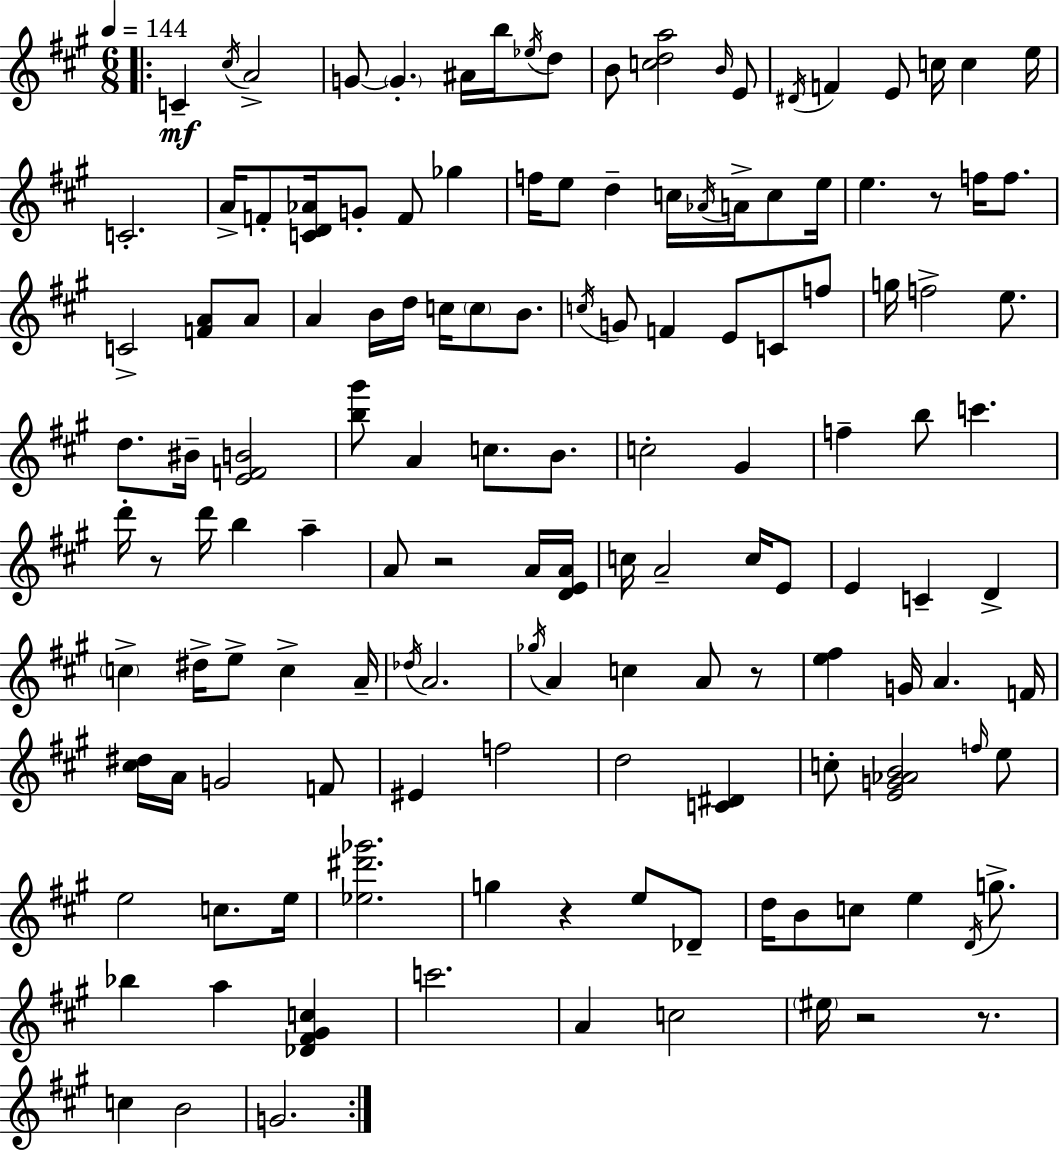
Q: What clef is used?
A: treble